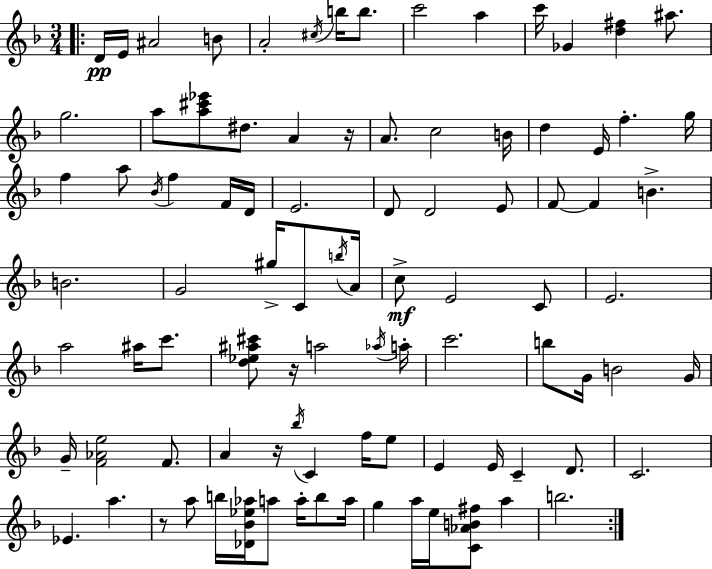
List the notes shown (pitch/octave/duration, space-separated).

D4/s E4/s A#4/h B4/e A4/h {C#5/s} B5/s B5/e. C6/h A5/q C6/s Gb4/q [D5,F#5]/q A#5/e. G5/h. A5/e [A5,C#6,Eb6]/e D#5/e. A4/q R/s A4/e. C5/h B4/s D5/q E4/s F5/q. G5/s F5/q A5/e {Bb4/s} F5/q F4/s D4/s E4/h. D4/e D4/h E4/e F4/e F4/q B4/q. B4/h. G4/h G#5/s C4/e {B5/s} A4/s C5/e E4/h C4/e E4/h. A5/h A#5/s C6/e. [D5,Eb5,A#5,C#6]/e R/s A5/h {Ab5/s} A5/s C6/h. B5/e G4/s B4/h G4/s G4/s [F4,Ab4,E5]/h F4/e. A4/q R/s {Bb5/s} C4/q F5/s E5/e E4/q E4/s C4/q D4/e. C4/h. Eb4/q. A5/q. R/e A5/e B5/s [Db4,Bb4,Eb5,Ab5]/s A5/e A5/s B5/e A5/s G5/q A5/s E5/s [C4,Ab4,B4,F#5]/e A5/q B5/h.